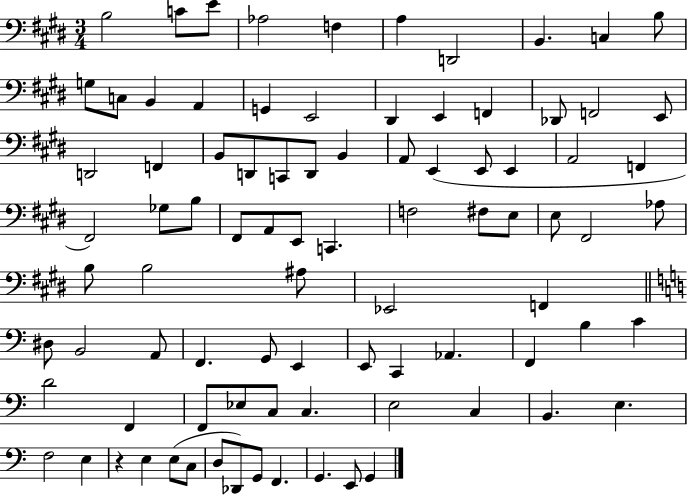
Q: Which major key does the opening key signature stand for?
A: E major